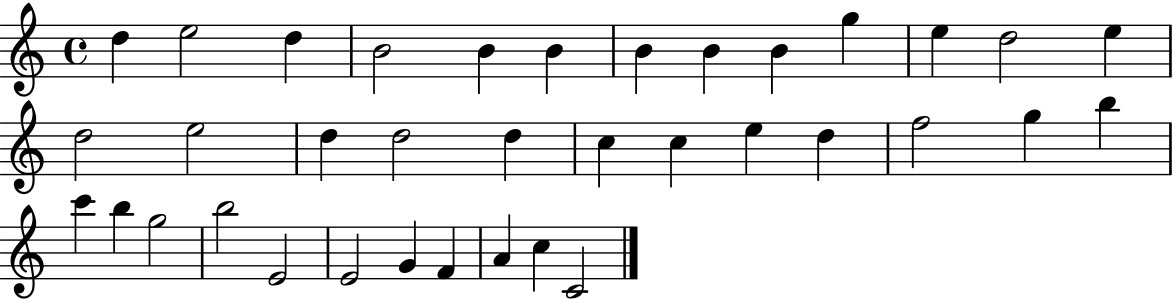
D5/q E5/h D5/q B4/h B4/q B4/q B4/q B4/q B4/q G5/q E5/q D5/h E5/q D5/h E5/h D5/q D5/h D5/q C5/q C5/q E5/q D5/q F5/h G5/q B5/q C6/q B5/q G5/h B5/h E4/h E4/h G4/q F4/q A4/q C5/q C4/h